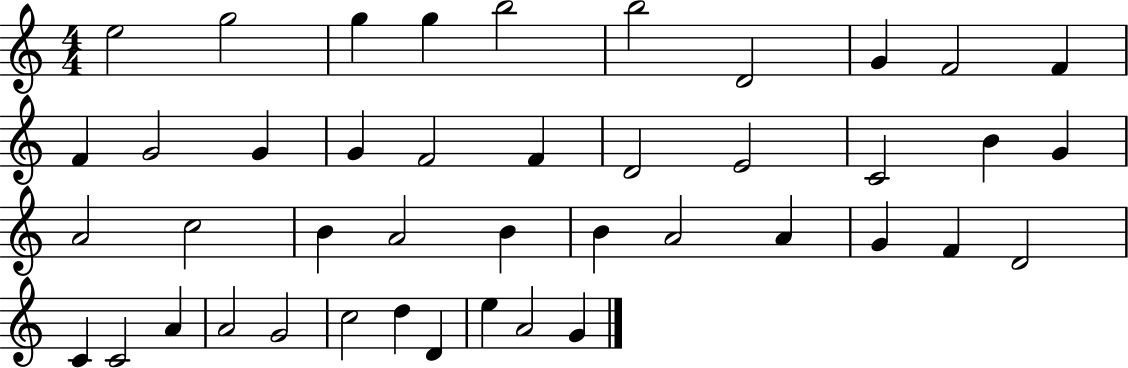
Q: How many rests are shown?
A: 0